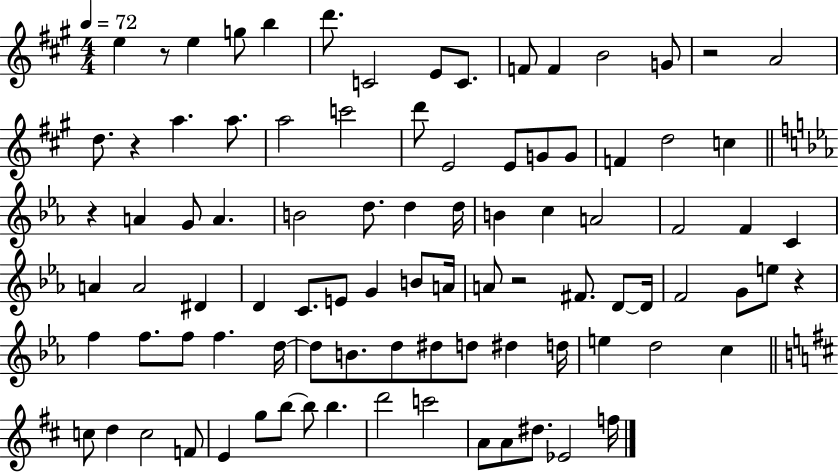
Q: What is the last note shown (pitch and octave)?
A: F5